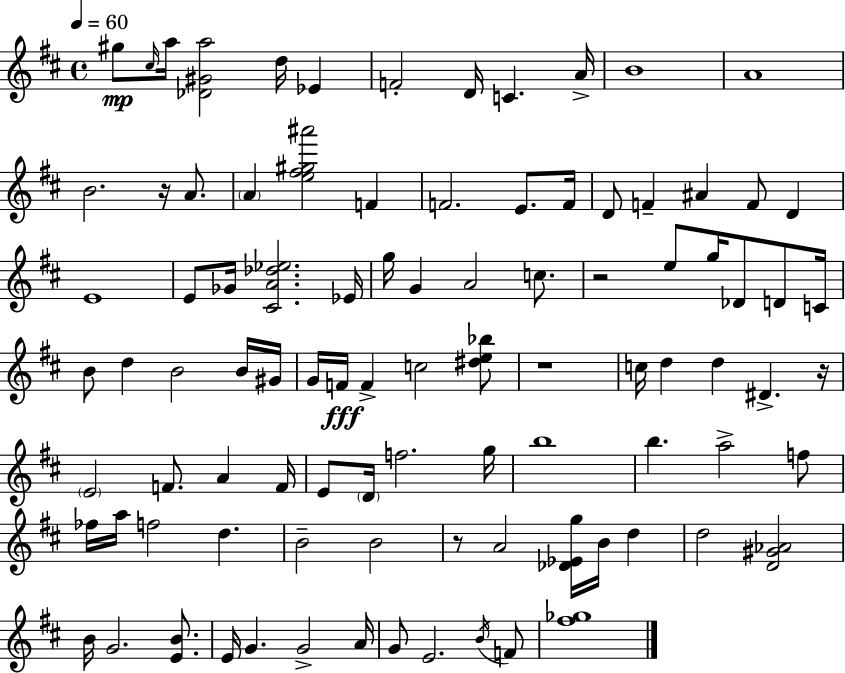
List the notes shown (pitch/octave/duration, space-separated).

G#5/e {C#5/s} A5/s [Db4,G#4,A5]/h D5/s Eb4/q F4/h D4/s C4/q. A4/s B4/w A4/w B4/h. R/s A4/e. A4/q [E5,F#5,G#5,A#6]/h F4/q F4/h. E4/e. F4/s D4/e F4/q A#4/q F4/e D4/q E4/w E4/e Gb4/s [C#4,A4,Db5,Eb5]/h. Eb4/s G5/s G4/q A4/h C5/e. R/h E5/e G5/s Db4/e D4/e C4/s B4/e D5/q B4/h B4/s G#4/s G4/s F4/s F4/q C5/h [D#5,E5,Bb5]/e R/w C5/s D5/q D5/q D#4/q. R/s E4/h F4/e. A4/q F4/s E4/e D4/s F5/h. G5/s B5/w B5/q. A5/h F5/e Fb5/s A5/s F5/h D5/q. B4/h B4/h R/e A4/h [Db4,Eb4,G5]/s B4/s D5/q D5/h [D4,G#4,Ab4]/h B4/s G4/h. [E4,B4]/e. E4/s G4/q. G4/h A4/s G4/e E4/h. {B4/s} F4/e [F#5,Gb5]/w